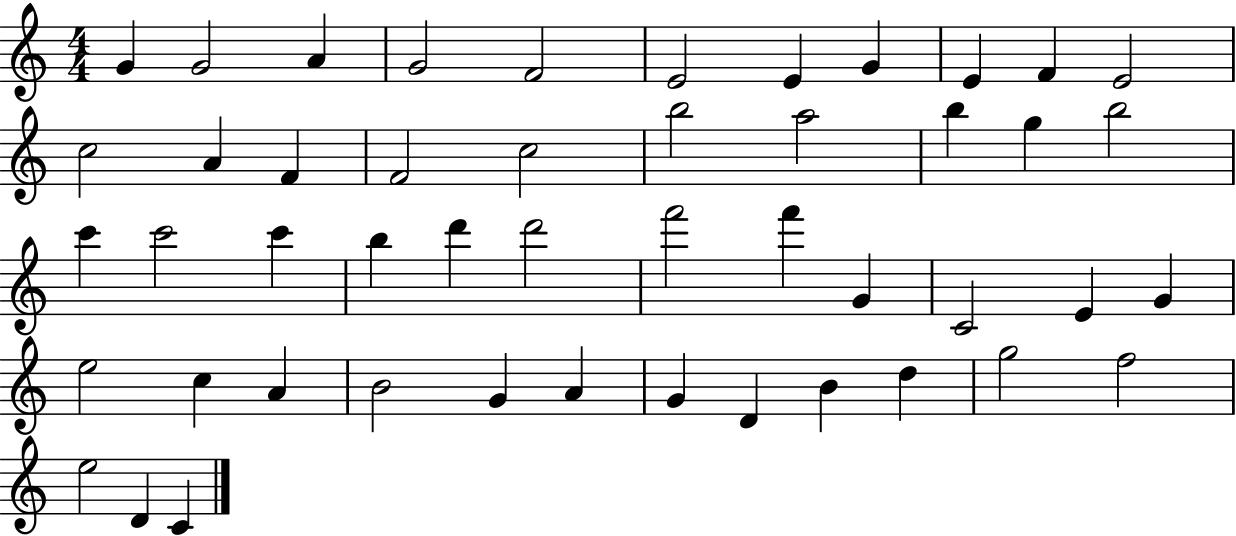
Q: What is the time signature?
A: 4/4